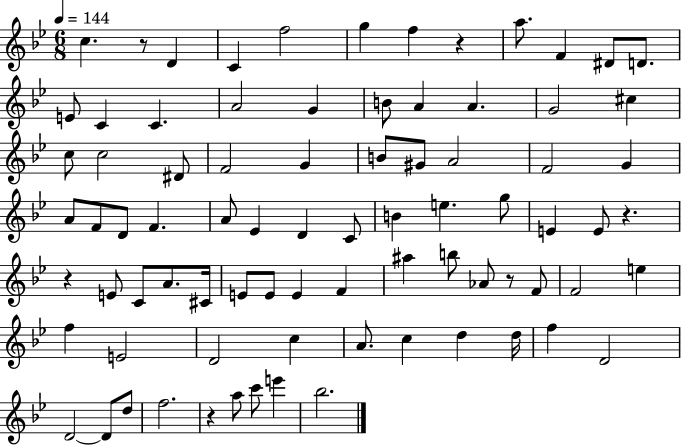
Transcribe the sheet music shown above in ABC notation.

X:1
T:
M:6/8
L:1/8
Q:1/4=144
K:Bb
c3 z D2 | C2 f4 | g2 f2 z2 | a3/2 F2 ^D =D3/2 |
=E C2 C3 | A4 G2 | =B A2 A3 | G4 ^c2 |
c c4 ^D | F4 G2 | =B ^G A4 | F4 G2 |
A F D F3 | A E2 D2 C | =B2 =e3 g | =E2 =E z3 |
z2 =E C A3/2 ^C/2 | =E =E =E2 F2 | ^a2 =b _A z F | F4 =e2 |
f2 =E4 | D4 c2 | A3/2 c2 d2 d/2 | f2 D4 |
D4- D d | f6 | z2 a c' =e'2 | b6 |]